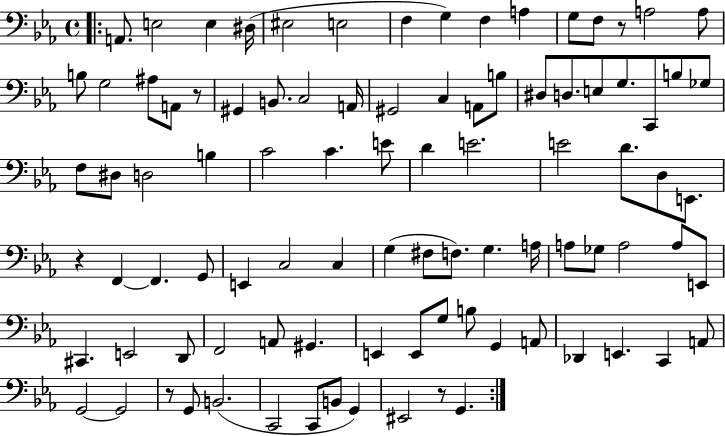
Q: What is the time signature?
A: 4/4